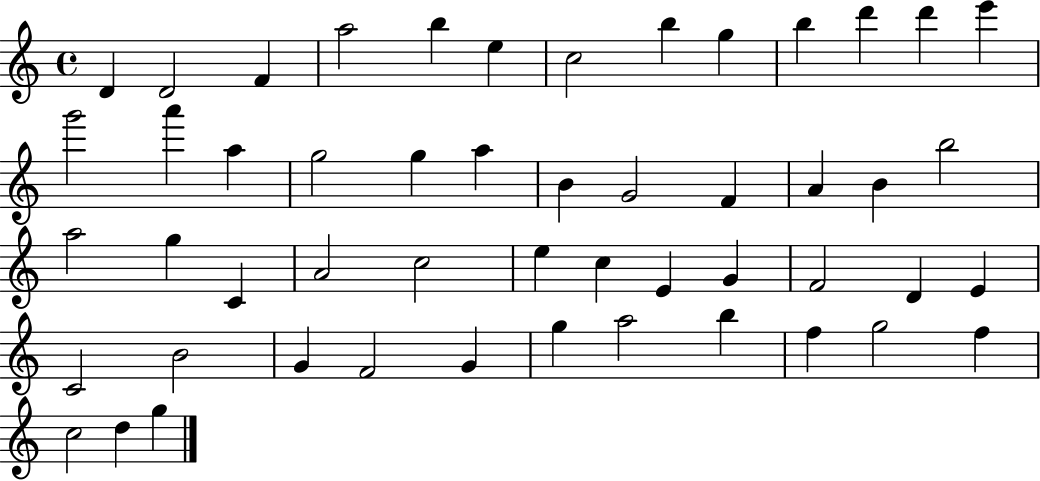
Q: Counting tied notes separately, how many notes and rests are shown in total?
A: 51